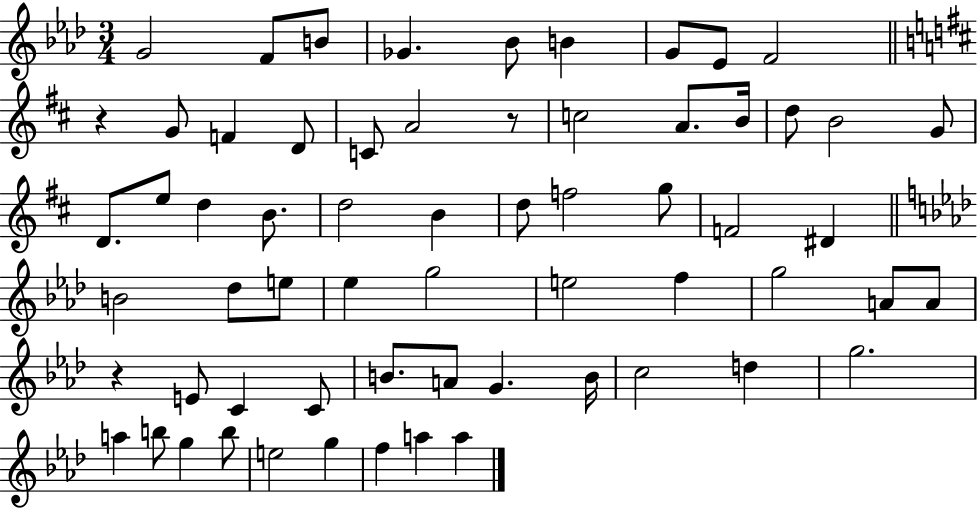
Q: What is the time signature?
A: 3/4